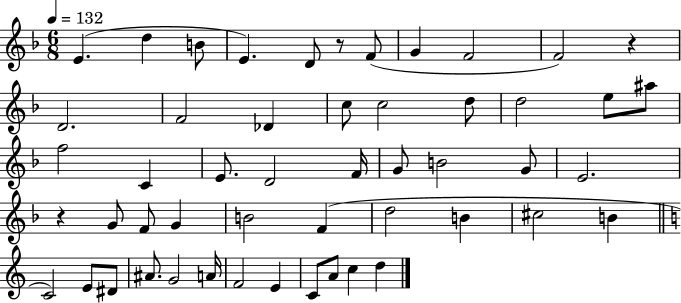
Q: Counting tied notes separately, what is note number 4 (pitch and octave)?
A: E4